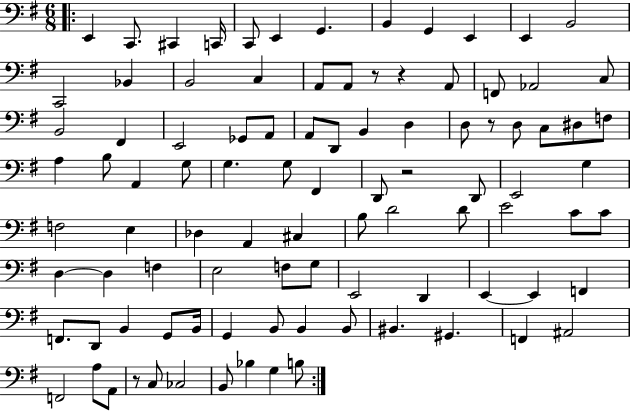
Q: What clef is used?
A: bass